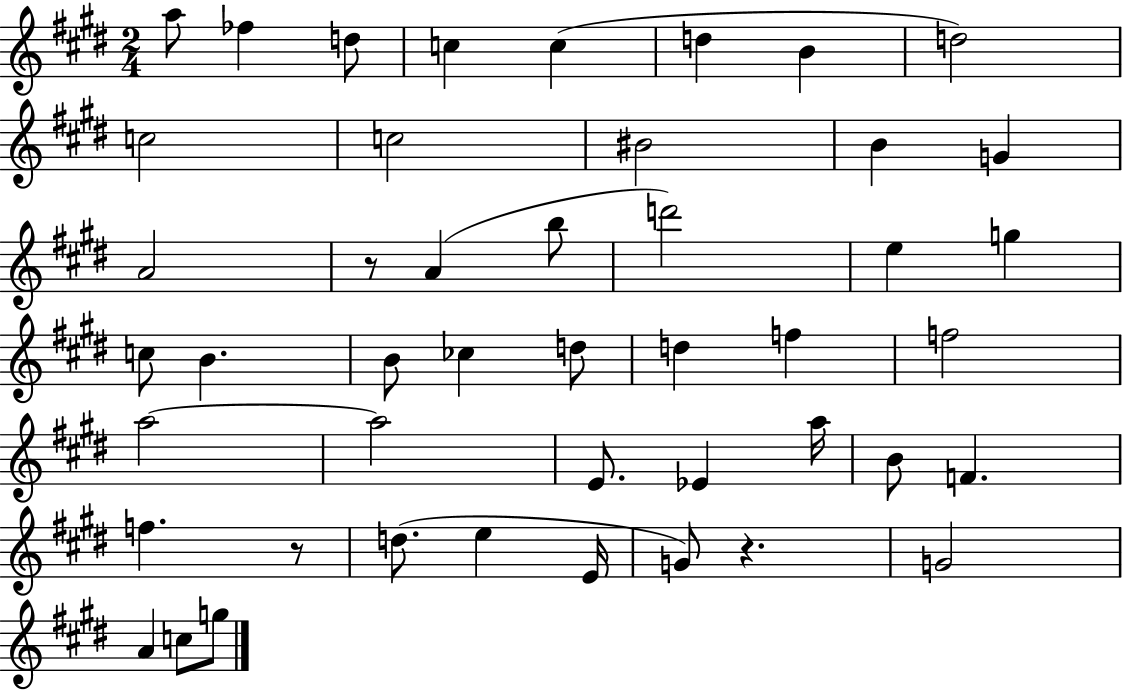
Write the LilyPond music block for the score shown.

{
  \clef treble
  \numericTimeSignature
  \time 2/4
  \key e \major
  a''8 fes''4 d''8 | c''4 c''4( | d''4 b'4 | d''2) | \break c''2 | c''2 | bis'2 | b'4 g'4 | \break a'2 | r8 a'4( b''8 | d'''2) | e''4 g''4 | \break c''8 b'4. | b'8 ces''4 d''8 | d''4 f''4 | f''2 | \break a''2~ | a''2 | e'8. ees'4 a''16 | b'8 f'4. | \break f''4. r8 | d''8.( e''4 e'16 | g'8) r4. | g'2 | \break a'4 c''8 g''8 | \bar "|."
}